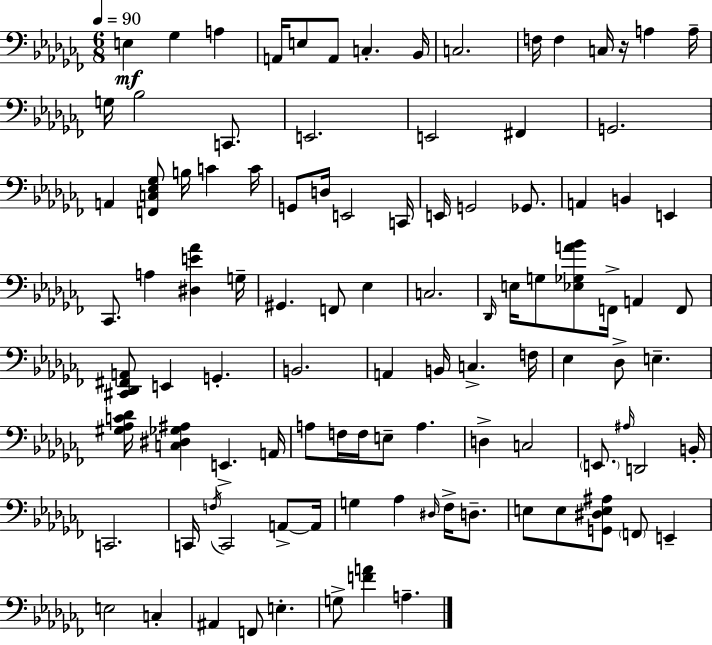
{
  \clef bass
  \numericTimeSignature
  \time 6/8
  \key aes \minor
  \tempo 4 = 90
  e4\mf ges4 a4 | a,16 e8 a,8 c4.-. bes,16 | c2. | f16 f4 c16 r16 a4 a16-- | \break g16 bes2 c,8. | e,2. | e,2 fis,4 | g,2. | \break a,4 <f, c ees ges>8 b16 c'4 c'16 | g,8 d16 e,2 c,16 | e,16 g,2 ges,8. | a,4 b,4 e,4 | \break ces,8. a4 <dis e' aes'>4 g16-- | gis,4. f,8 ees4 | c2. | \grace { des,16 } e16 g8 <ees ges a' bes'>8 f,16-> a,4 f,8 | \break <cis, des, fis, a,>8 e,4 g,4.-. | b,2. | a,4 b,16 c4.-> f16 | ees4 des8-> e4.-- | \break <gis aes c' des'>16 <c dis ges ais>4 e,4.-> a,16 | a8 f16 f16 e8-- a4. | d4-> c2 | \parenthesize e,8. \grace { ais16 } d,2 b,16-. | \break c,2. | c,16 \acciaccatura { f16 } c,2 a,8->~ a,16 | g4 aes4 \grace { dis16 } fes16-> d8.-- | e8 e8 <g, dis e ais>8 \parenthesize f,8 e,4-- | \break e2 c4-. | ais,4 f,8 e4.-. | g8-> <f' a'>4 a4.-- | \bar "|."
}